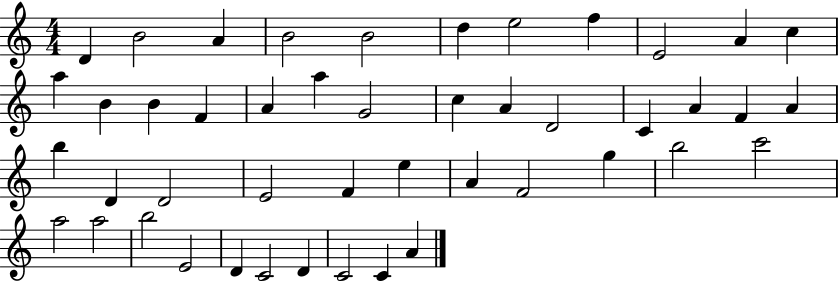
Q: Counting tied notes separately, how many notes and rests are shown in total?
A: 46